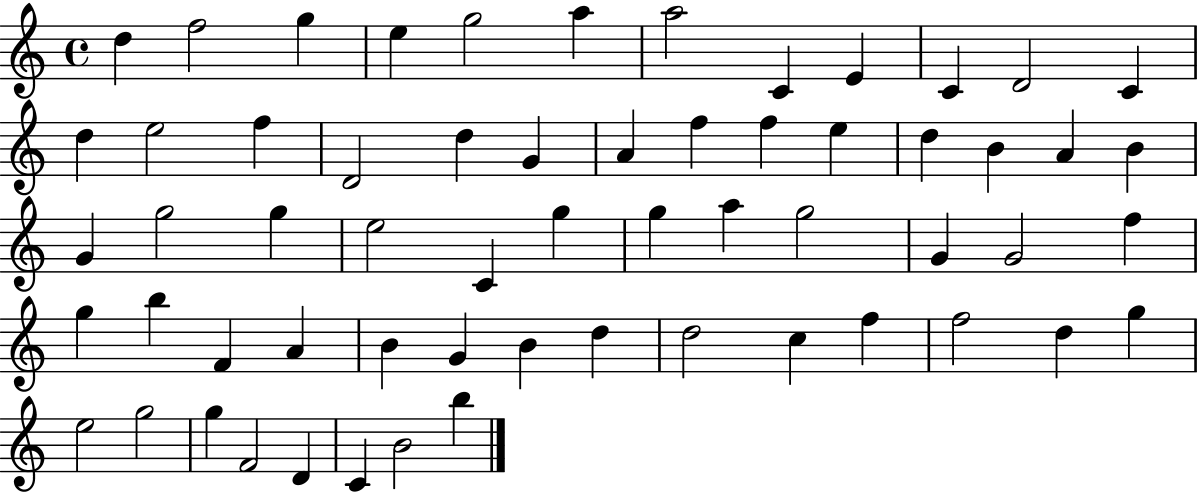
X:1
T:
M:C
L:1/8
K:C
d2 f4 g2 | e2 g4 a2 | a4 C2 E2 | C2 D4 C2 |
d2 e4 f2 | D4 d2 G2 | A2 f2 f2 e2 | d2 B2 A2 B2 |
G2 g4 g2 | e4 C2 g2 | g2 a2 g4 | G2 G4 f2 |
g2 b2 F2 A2 | B2 G2 B2 d2 | d4 c2 f2 | f4 d2 g2 |
e4 g4 | g2 F4 D2 | C2 B4 b2 |]